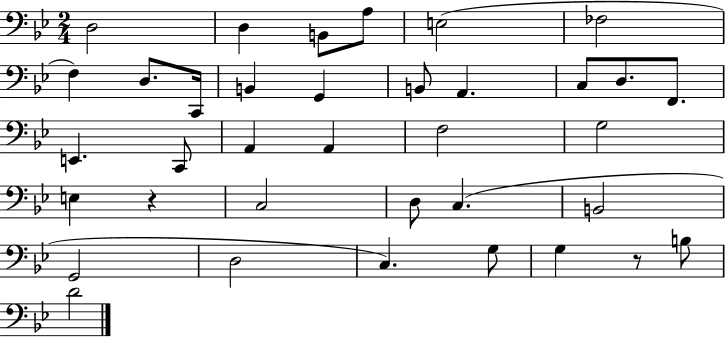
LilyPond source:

{
  \clef bass
  \numericTimeSignature
  \time 2/4
  \key bes \major
  d2 | d4 b,8 a8 | e2( | fes2 | \break f4) d8. c,16 | b,4 g,4 | b,8 a,4. | c8 d8. f,8. | \break e,4. c,8 | a,4 a,4 | f2 | g2 | \break e4 r4 | c2 | d8 c4.( | b,2 | \break g,2 | d2 | c4.) g8 | g4 r8 b8 | \break d'2 | \bar "|."
}